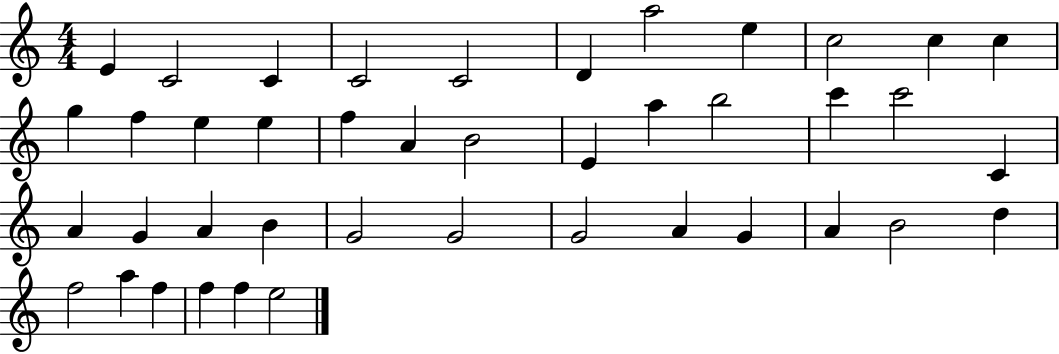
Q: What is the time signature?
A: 4/4